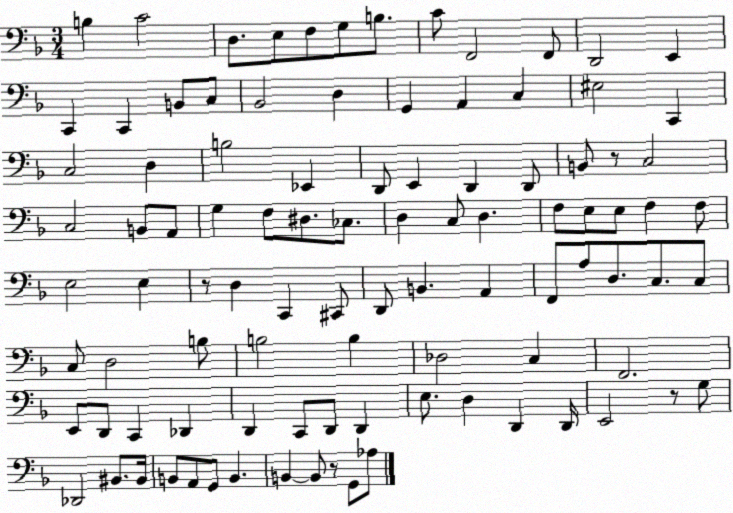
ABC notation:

X:1
T:
M:3/4
L:1/8
K:F clef=bass
=B,2 C4 | D,3/2 E, F, G, =B,3/2 | C F,,4 F,, | D,,4 E,,2 |
C,,2 C,,2 =B,, C, | B,,4 D,2 | G,,2 A,,2 C,2 | ^E,4 C,,2 |
C,4 D,2 | =B,4 _E,,2 | D,, E,,2 D,,2 D,, | =B,, z C,4 |
C,4 =B,, A,, | G,2 F, ^D,3/2 _C,3/2 | D,2 C, D,3 | F, E, E, F,2 F, |
E,4 E,2 | z D,2 C,,2 ^C,, | D,, =B,,3 A,,2 | F,, A, D,3/2 C,3/2 C, |
C, D,4 =B, | =B,4 =B,2 | _D,4 C,2 | F,,6 |
E,, D,, C,,2 _D,,2 | D,,2 C,, D,, D,,2 | E,3/2 D,2 D,,2 D,,/2 | E,,4 z G, |
_D,,4 ^B,,3/2 ^B,,/2 | =B,, A,, G,, =B,,3 | =B,,2- =B,, z G,, _A, |]